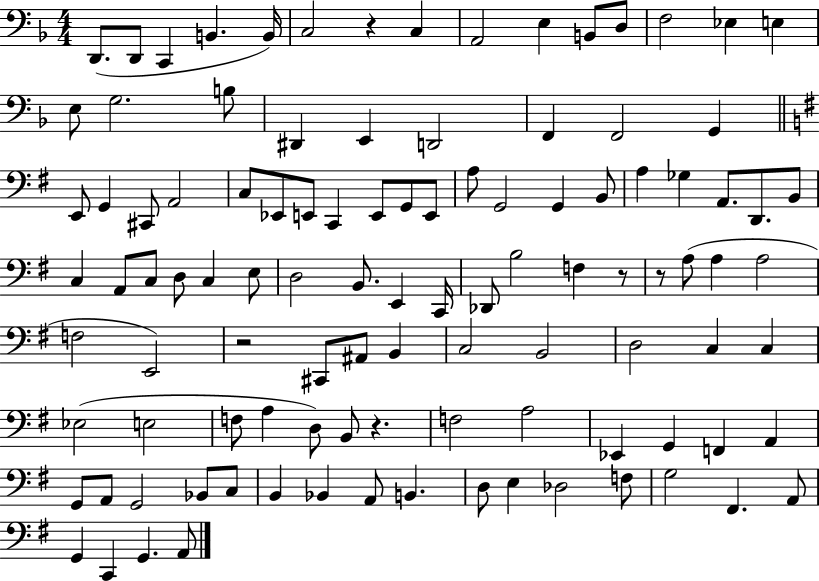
X:1
T:
M:4/4
L:1/8
K:F clef=bass
(D,,3/2 D,, C,,2 =B,,3 =B,,/2) | C,4 z2 C,2 | A,,4 E,2 =B,, D, | F,4 _E,2 =E,2 |
E, G,6 =B, | ^D,,2 E,,2 =D,,4 | F,,2 F,,4 G,,2 ||
K:Em clef=bass
E,, G,,2 ^C,, A,,4 | C, _E,, =E,, C,,2 =E,, G,, =E,, | A, G,,4 G,,2 B,, | A,2 _G,2 A,,3/2 D,,3/2 B,, |
C,2 A,, C, D, C,2 E, | D,4 B,,3/2 E,,2 C,,/2 | _D,, B,4 =F,2 z | z (A, A,2 A,4 |
=F,4 E,,4) | z4 ^C,, ^A,, B,,2 | C,4 B,,4 | D,4 C,2 C,2 |
(_E,4 =E,4 | =F, A,2 D,) B,, z3 | =F,4 A,4 | _E,,2 G,,2 =F,,2 A,,2 |
G,, A,, G,,4 _B,, C, | B,,2 _B,,2 A,, =B,,3 | D, E,2 _D,4 =F, | G,4 F,,3 A,, |
G,,2 C,,2 G,,3 A,, |]